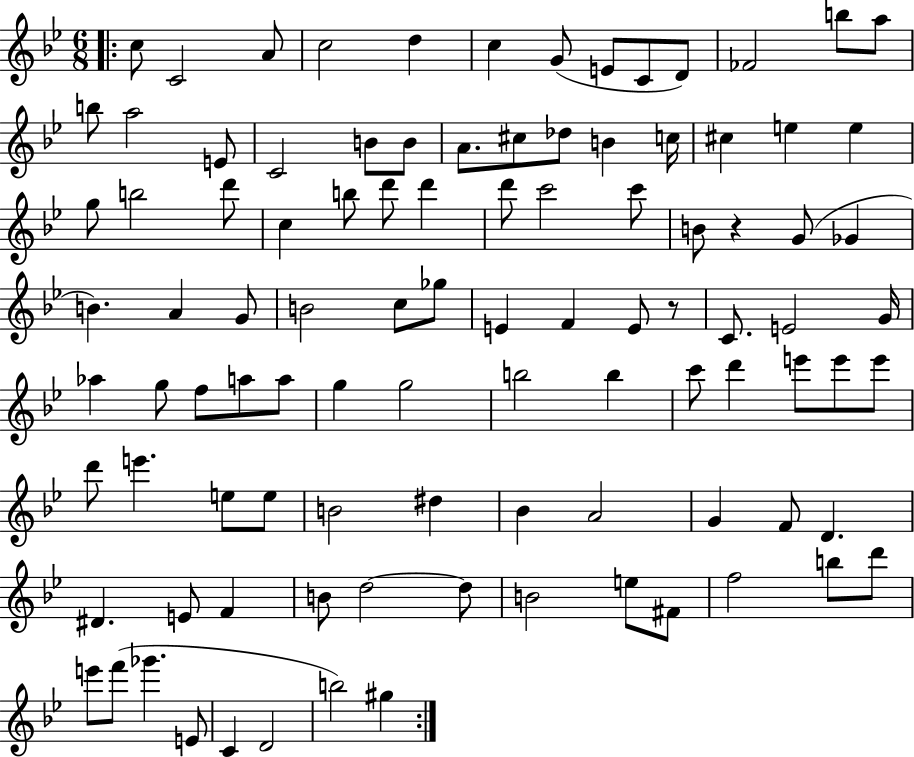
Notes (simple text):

C5/e C4/h A4/e C5/h D5/q C5/q G4/e E4/e C4/e D4/e Fb4/h B5/e A5/e B5/e A5/h E4/e C4/h B4/e B4/e A4/e. C#5/e Db5/e B4/q C5/s C#5/q E5/q E5/q G5/e B5/h D6/e C5/q B5/e D6/e D6/q D6/e C6/h C6/e B4/e R/q G4/e Gb4/q B4/q. A4/q G4/e B4/h C5/e Gb5/e E4/q F4/q E4/e R/e C4/e. E4/h G4/s Ab5/q G5/e F5/e A5/e A5/e G5/q G5/h B5/h B5/q C6/e D6/q E6/e E6/e E6/e D6/e E6/q. E5/e E5/e B4/h D#5/q Bb4/q A4/h G4/q F4/e D4/q. D#4/q. E4/e F4/q B4/e D5/h D5/e B4/h E5/e F#4/e F5/h B5/e D6/e E6/e F6/e Gb6/q. E4/e C4/q D4/h B5/h G#5/q